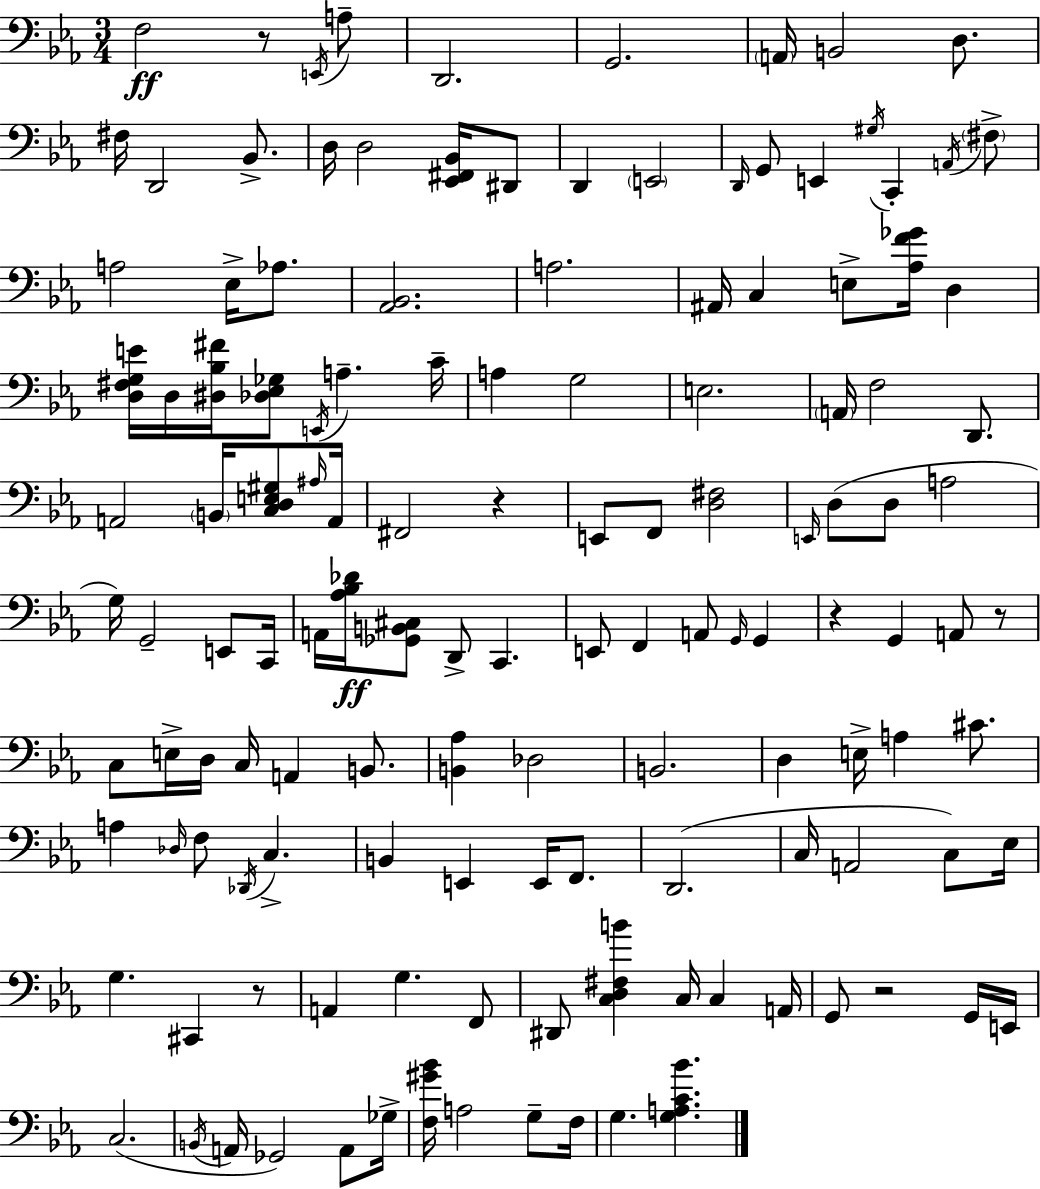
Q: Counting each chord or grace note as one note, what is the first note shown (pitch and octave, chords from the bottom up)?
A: F3